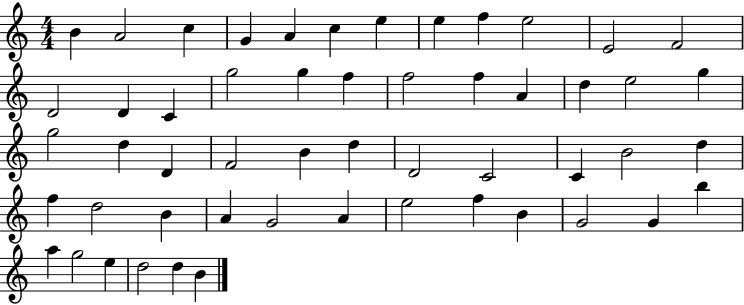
B4/q A4/h C5/q G4/q A4/q C5/q E5/q E5/q F5/q E5/h E4/h F4/h D4/h D4/q C4/q G5/h G5/q F5/q F5/h F5/q A4/q D5/q E5/h G5/q G5/h D5/q D4/q F4/h B4/q D5/q D4/h C4/h C4/q B4/h D5/q F5/q D5/h B4/q A4/q G4/h A4/q E5/h F5/q B4/q G4/h G4/q B5/q A5/q G5/h E5/q D5/h D5/q B4/q